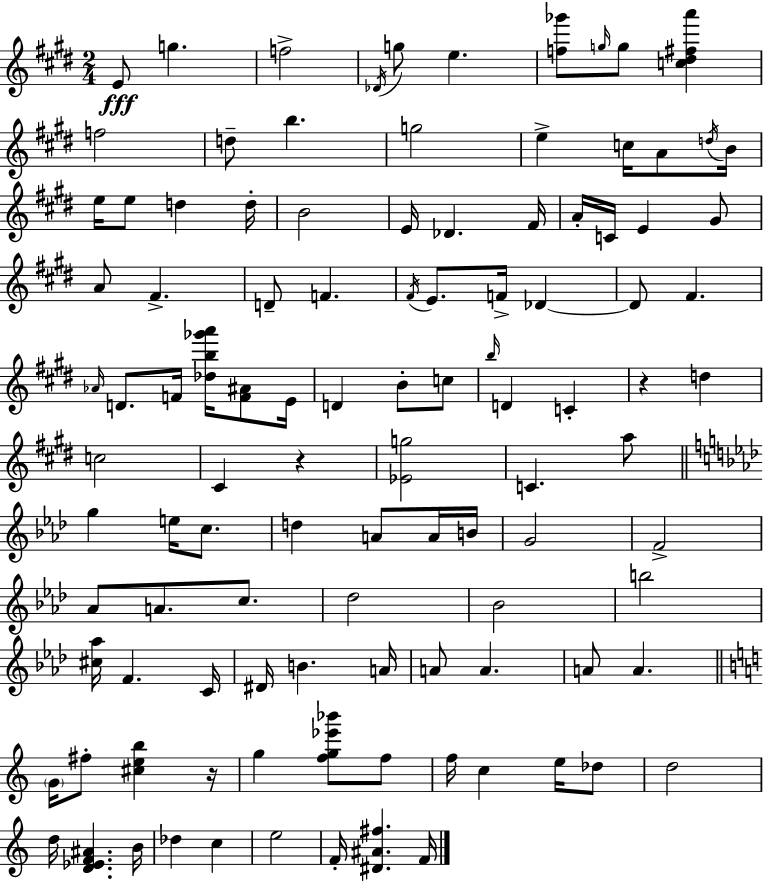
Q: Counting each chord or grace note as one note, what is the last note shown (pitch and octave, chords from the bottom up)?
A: F4